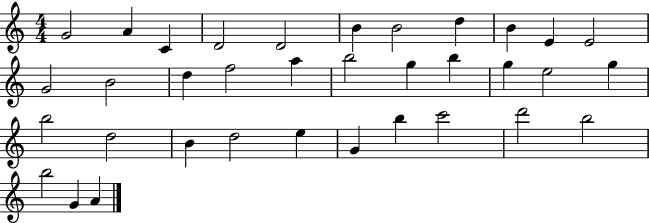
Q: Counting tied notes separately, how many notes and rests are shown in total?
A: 35